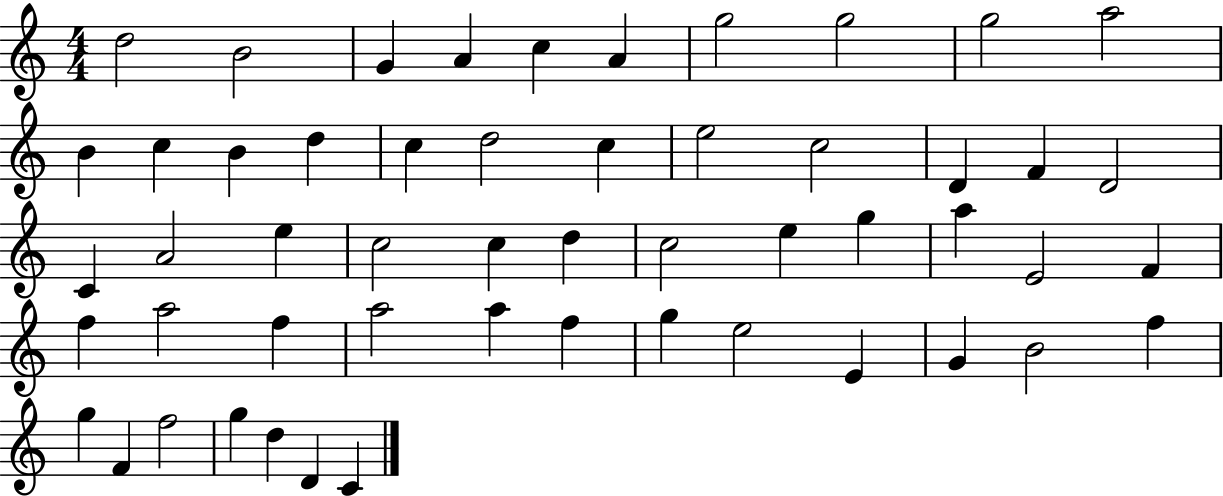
D5/h B4/h G4/q A4/q C5/q A4/q G5/h G5/h G5/h A5/h B4/q C5/q B4/q D5/q C5/q D5/h C5/q E5/h C5/h D4/q F4/q D4/h C4/q A4/h E5/q C5/h C5/q D5/q C5/h E5/q G5/q A5/q E4/h F4/q F5/q A5/h F5/q A5/h A5/q F5/q G5/q E5/h E4/q G4/q B4/h F5/q G5/q F4/q F5/h G5/q D5/q D4/q C4/q